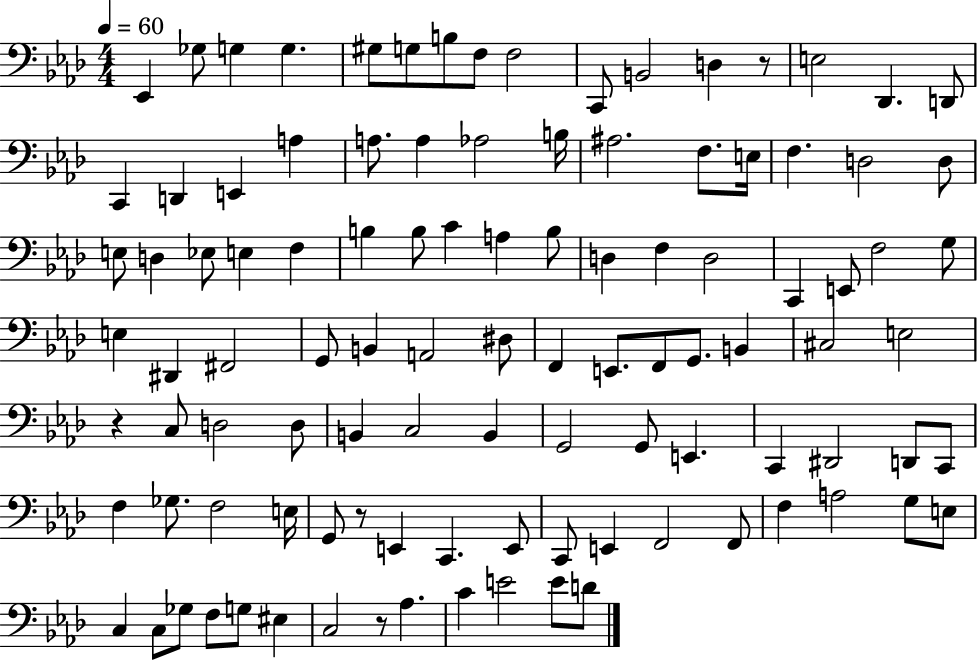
{
  \clef bass
  \numericTimeSignature
  \time 4/4
  \key aes \major
  \tempo 4 = 60
  ees,4 ges8 g4 g4. | gis8 g8 b8 f8 f2 | c,8 b,2 d4 r8 | e2 des,4. d,8 | \break c,4 d,4 e,4 a4 | a8. a4 aes2 b16 | ais2. f8. e16 | f4. d2 d8 | \break e8 d4 ees8 e4 f4 | b4 b8 c'4 a4 b8 | d4 f4 d2 | c,4 e,8 f2 g8 | \break e4 dis,4 fis,2 | g,8 b,4 a,2 dis8 | f,4 e,8. f,8 g,8. b,4 | cis2 e2 | \break r4 c8 d2 d8 | b,4 c2 b,4 | g,2 g,8 e,4. | c,4 dis,2 d,8 c,8 | \break f4 ges8. f2 e16 | g,8 r8 e,4 c,4. e,8 | c,8 e,4 f,2 f,8 | f4 a2 g8 e8 | \break c4 c8 ges8 f8 g8 eis4 | c2 r8 aes4. | c'4 e'2 e'8 d'8 | \bar "|."
}